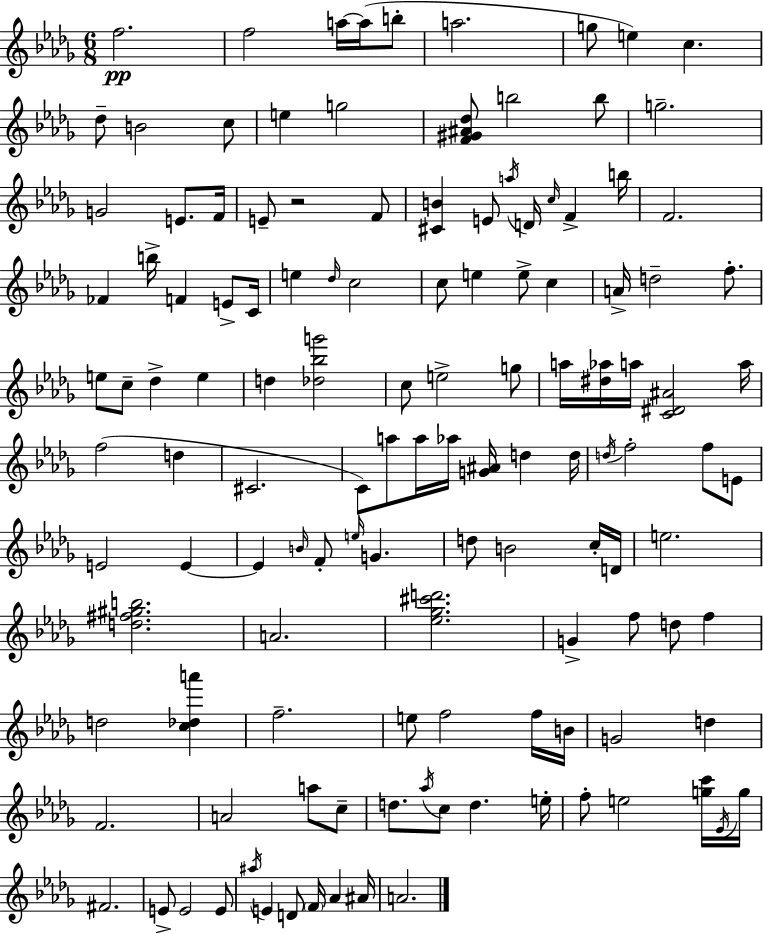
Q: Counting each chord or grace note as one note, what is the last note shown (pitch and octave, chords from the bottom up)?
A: A4